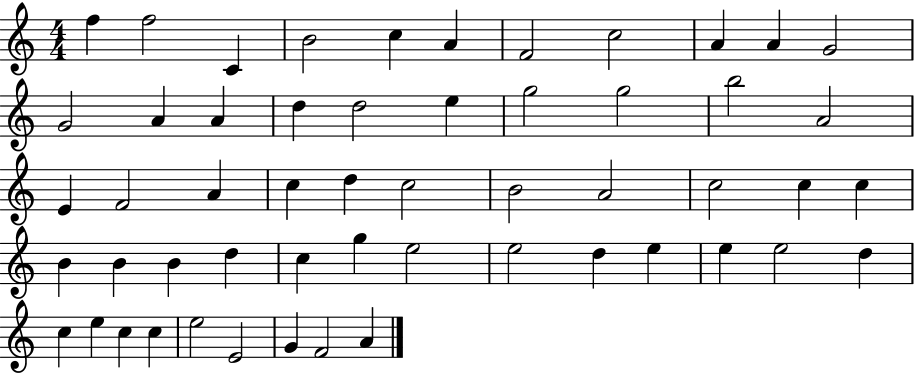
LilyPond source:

{
  \clef treble
  \numericTimeSignature
  \time 4/4
  \key c \major
  f''4 f''2 c'4 | b'2 c''4 a'4 | f'2 c''2 | a'4 a'4 g'2 | \break g'2 a'4 a'4 | d''4 d''2 e''4 | g''2 g''2 | b''2 a'2 | \break e'4 f'2 a'4 | c''4 d''4 c''2 | b'2 a'2 | c''2 c''4 c''4 | \break b'4 b'4 b'4 d''4 | c''4 g''4 e''2 | e''2 d''4 e''4 | e''4 e''2 d''4 | \break c''4 e''4 c''4 c''4 | e''2 e'2 | g'4 f'2 a'4 | \bar "|."
}